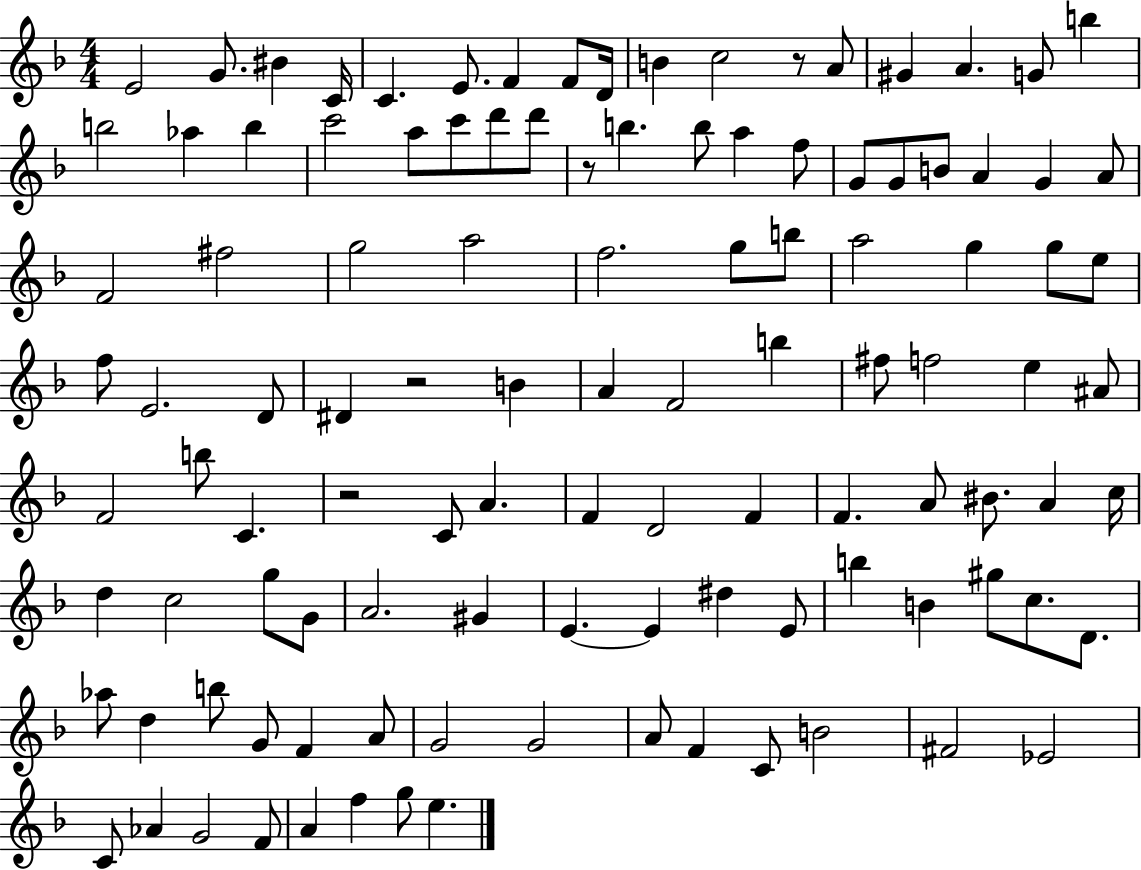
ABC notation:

X:1
T:
M:4/4
L:1/8
K:F
E4 G3/2 ^B2 C/2 | C3 E3/2 F2 F D/2 | =B2 c4 z A | ^G2 A3 =G =b2 |
=b4 _a2 =b2 | c'4 a c' d' d' | z =b3 =b a2 f | G G =B A2 G2 A |
F4 ^f4 | g4 a4 | f6 g =b | a4 g2 g e |
f E6 D | ^D2 z4 =B2 | A2 F4 =b2 | ^f =f4 e2 ^A |
F4 =b C3 | z4 C A3 | F2 D4 F2 | F3 A ^B3/2 A2 c/2 |
d2 c4 g G | A6 ^G2 | E3- E2 ^d2 E | =b2 =B2 ^g c3/2 D3/2 |
_a d2 =b G F2 =A | G4 G4 | A F2 C =B4 | ^F4 _E4 |
C _A2 G4 F | A2 f2 g e3 |]